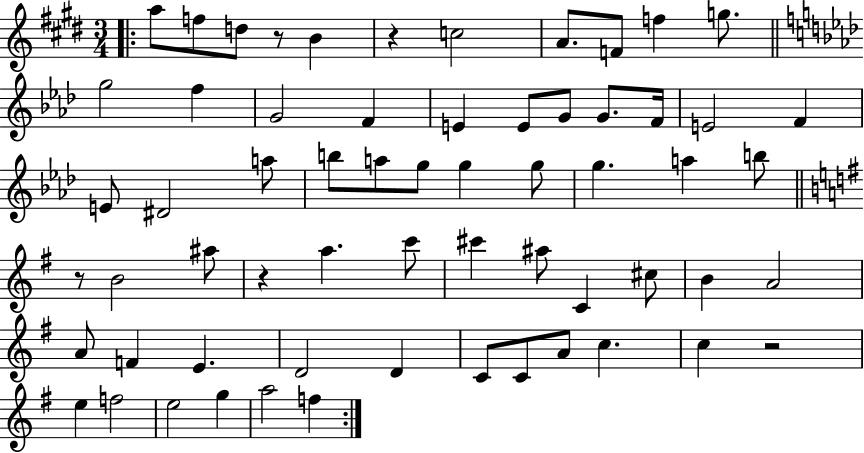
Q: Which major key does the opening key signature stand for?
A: E major